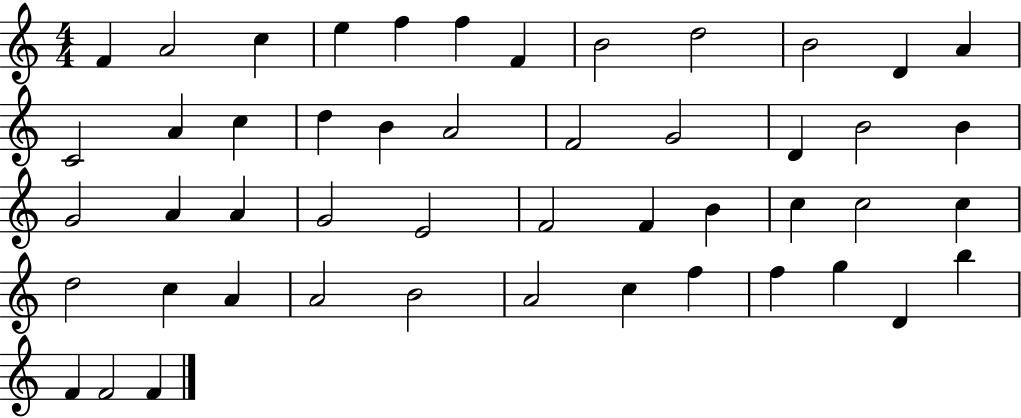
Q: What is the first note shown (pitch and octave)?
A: F4